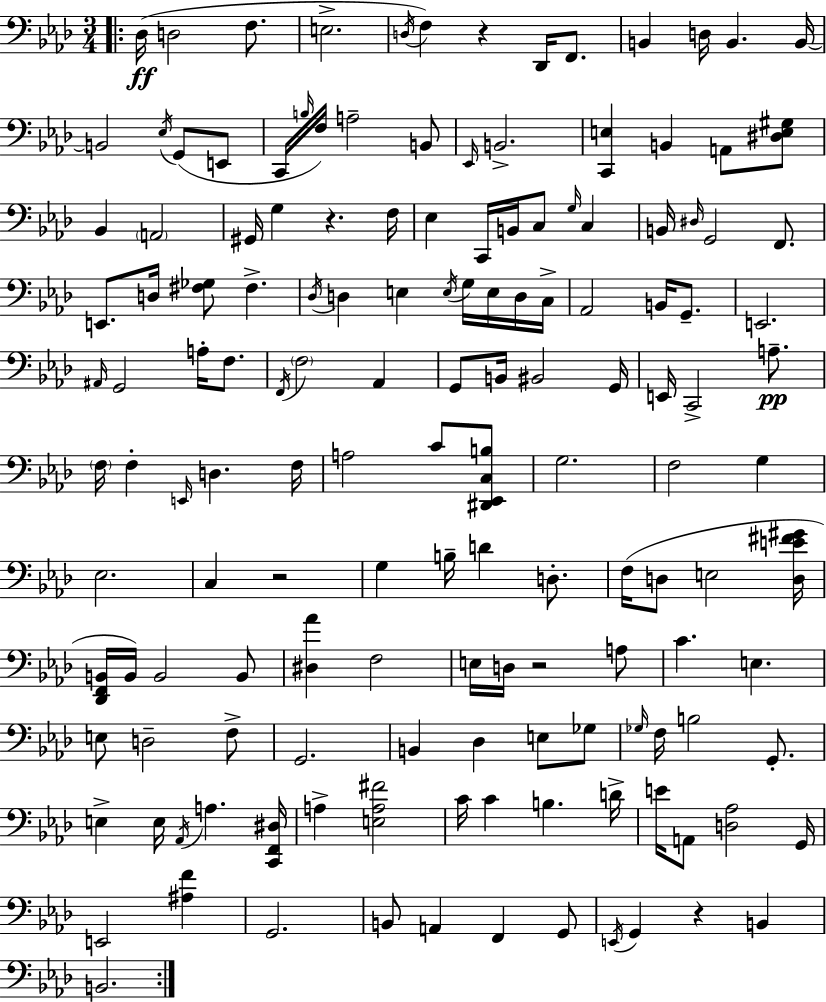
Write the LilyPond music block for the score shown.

{
  \clef bass
  \numericTimeSignature
  \time 3/4
  \key f \minor
  \repeat volta 2 { \bar ".|:" des16(\ff d2 f8. | e2.-> | \acciaccatura { d16 }) f4 r4 des,16 f,8. | b,4 d16 b,4. b,16~ | \break b,2 \acciaccatura { ees16 }( g,8 e,8 | c,16 \grace { b16 } f16) a2-- b,8 | \grace { ees,16 } b,2.-> | <c, e>4 b,4 a,8 <dis e gis>8 | \break bes,4 \parenthesize a,2 | gis,16 g4 r4. f16 | ees4 c,16 b,16 c8 \grace { g16 } c4 | b,16 \grace { dis16 } g,2 f,8. | \break e,8. d16 <fis ges>8 fis4.-> | \acciaccatura { des16 } d4 e4 \acciaccatura { e16 } g16 e16 d16 c16-> | aes,2 b,16 g,8.-- | e,2. | \break \grace { ais,16 } g,2 a16-. f8. | \acciaccatura { f,16 } \parenthesize f2 aes,4 | g,8 b,16 bis,2 g,16 | e,16 c,2-> a8.--\pp | \break \parenthesize f16 f4-. \grace { e,16 } d4. f16 | a2 c'8 <dis, ees, c b>8 | g2. | f2 g4 | \break ees2. | c4 r2 | g4 b16-- d'4 d8.-. | f16( d8 e2 <d e' fis' gis'>16 | \break <des, f, b,>16 b,16) b,2 b,8 | <dis aes'>4 f2 | e16 d16 r2 a8 | c'4. e4. | \break e8 d2-- f8-> | g,2. | b,4 des4 e8 ges8 | \grace { ges16 } f16 b2 g,8.-. | \break e4-> e16 \acciaccatura { aes,16 } a4. <c, f, dis>16 | a4-> <e a fis'>2 | c'16 c'4 b4. d'16-> | e'16 a,8 <d aes>2 g,16 | \break e,2 <ais f'>4 | g,2. | b,8 a,4 f,4 g,8 | \acciaccatura { e,16 } g,4 r4 b,4 | \break b,2. | }
}